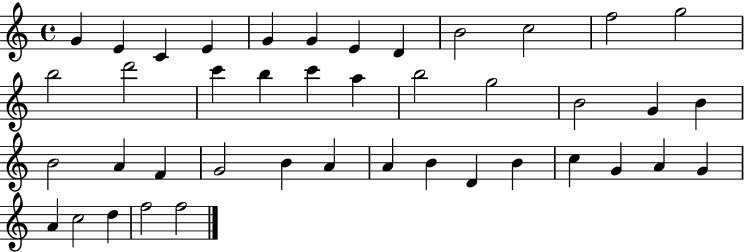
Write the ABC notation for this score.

X:1
T:
M:C
L:1/8
K:C
G2 E2 C2 E2 | G2 G2 E2 D2 | B4 c4 | f4 g4 |
b4 d'4 | c'2 b2 c'2 a2 | b4 g4 | B4 G2 B2 |
B4 A2 F2 | G4 B2 A2 | A2 B2 D2 B2 | c2 G2 A2 G2 |
A2 c4 d2 | f4 f4 |]